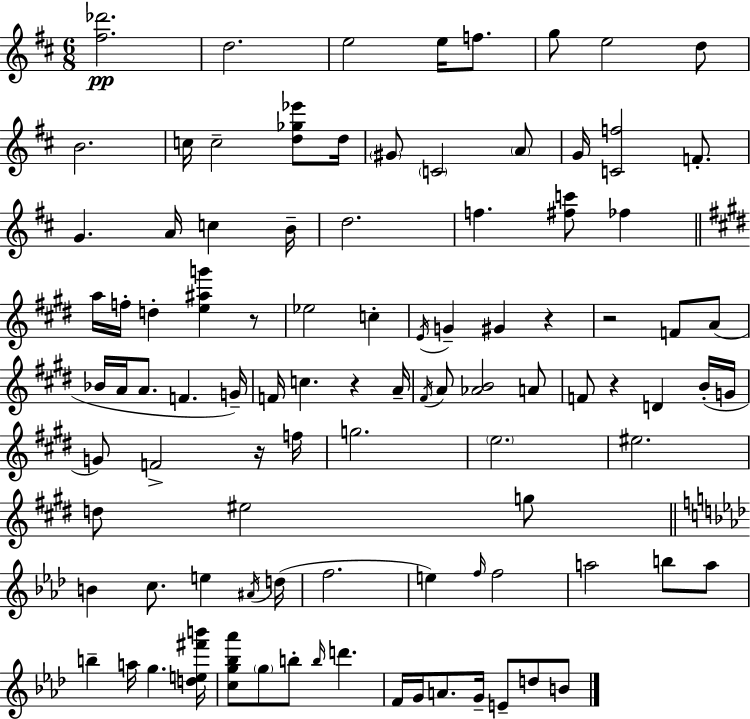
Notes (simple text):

[F#5,Db6]/h. D5/h. E5/h E5/s F5/e. G5/e E5/h D5/e B4/h. C5/s C5/h [D5,Gb5,Eb6]/e D5/s G#4/e C4/h A4/e G4/s [C4,F5]/h F4/e. G4/q. A4/s C5/q B4/s D5/h. F5/q. [F#5,C6]/e Fb5/q A5/s F5/s D5/q [E5,A#5,G6]/q R/e Eb5/h C5/q {E4/s} G4/q G#4/q R/q R/h F4/e A4/e Bb4/s A4/s A4/e. F4/q. G4/s F4/s C5/q. R/q A4/s {F#4/s} A4/e [Ab4,B4]/h A4/e F4/e R/q D4/q B4/s G4/s G4/e F4/h R/s F5/s G5/h. E5/h. E#5/h. D5/e E#5/h G5/e B4/q C5/e. E5/q {A#4/s} D5/s F5/h. E5/q {F5/s} F5/h A5/h B5/e A5/e B5/q A5/s G5/q. [D5,E5,F#6,B6]/s [C5,G5,Bb5,Ab6]/e G5/e B5/e {B5/s} D6/q. F4/s G4/s A4/e. G4/s E4/e D5/e B4/e